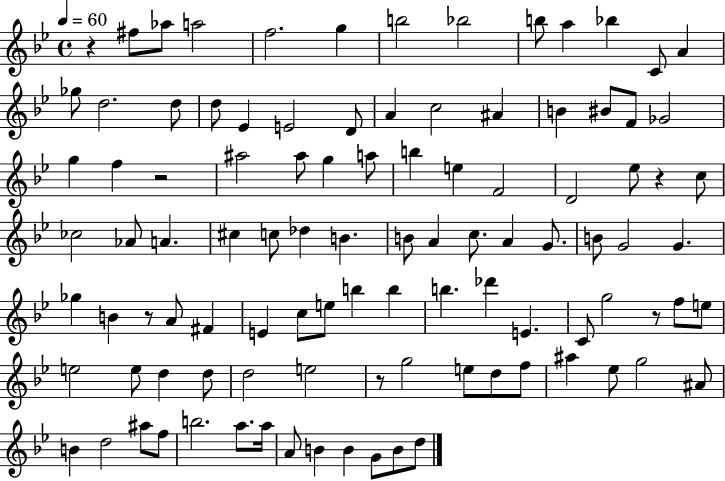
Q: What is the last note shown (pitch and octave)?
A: D5